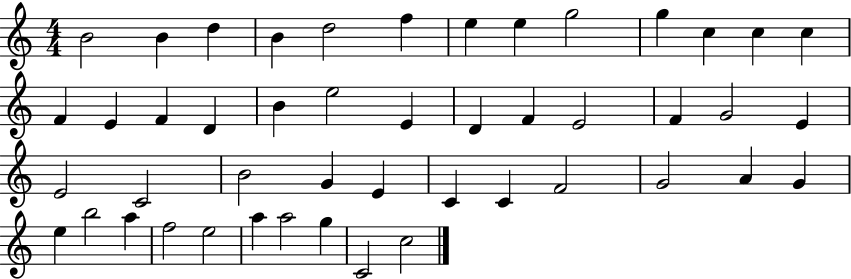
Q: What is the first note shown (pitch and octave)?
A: B4